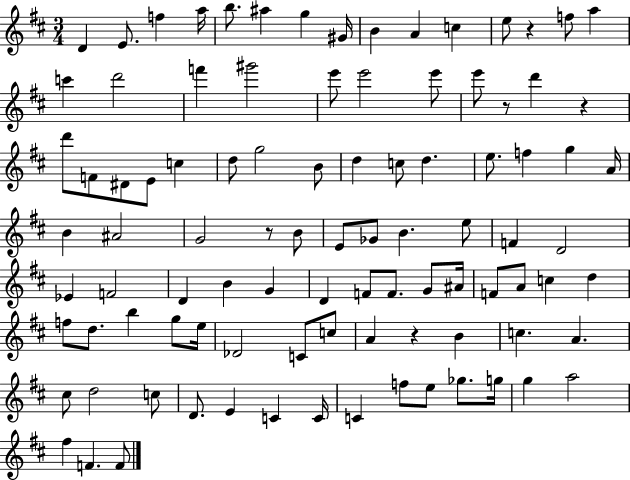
X:1
T:
M:3/4
L:1/8
K:D
D2 E3/2 =f2 a/2 | b3/2 ^a2 g2 ^G/2 | B2 A2 =c2 | e z2 =f a2 |
=c'2 d'4 | =f'2 ^g'4 | e' e'4 e' | e' z d'2 z2 |
d' =F ^D E =c2 | d g4 B | d2 =c d3 | e3/2 =f2 g2 A/2 |
B2 ^A4 | G4 z B | E _G B3 e | =F2 D4 |
_E2 =F4 | D2 B2 G2 | D2 =F =F3/2 G ^A/2 | =F A =c2 d2 |
=f d3/2 b2 g e/2 | _D4 =C =c | A2 z2 B2 | =c3 A3 |
c d4 =c | D3/2 E2 =C2 =C/2 | =C2 =f e _g3/2 =g/2 | g2 a4 |
f2 =F3 =F |]